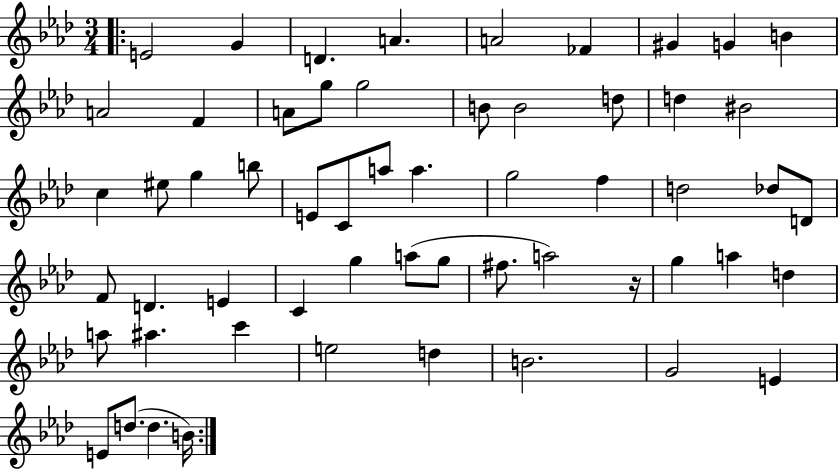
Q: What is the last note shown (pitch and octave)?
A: B4